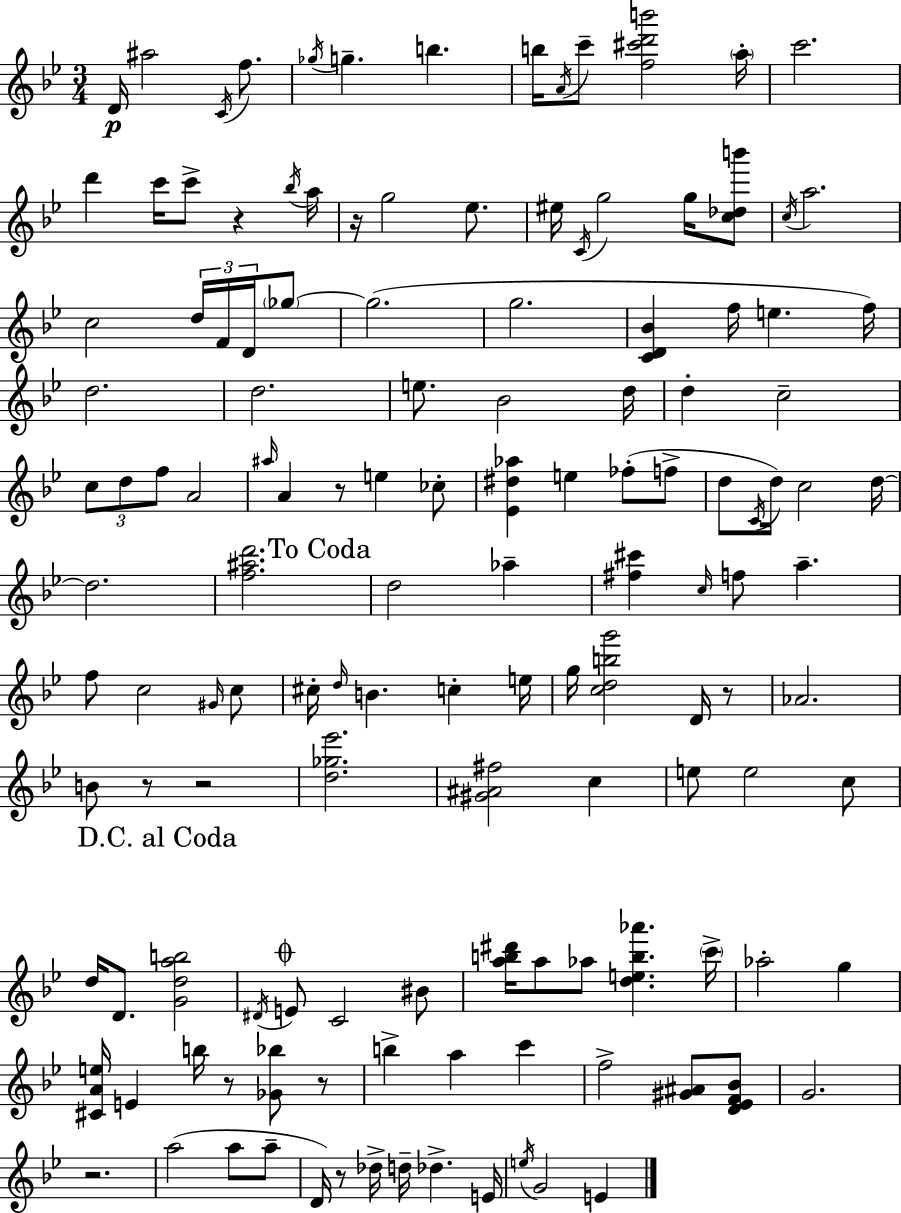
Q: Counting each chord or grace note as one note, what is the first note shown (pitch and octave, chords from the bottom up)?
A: D4